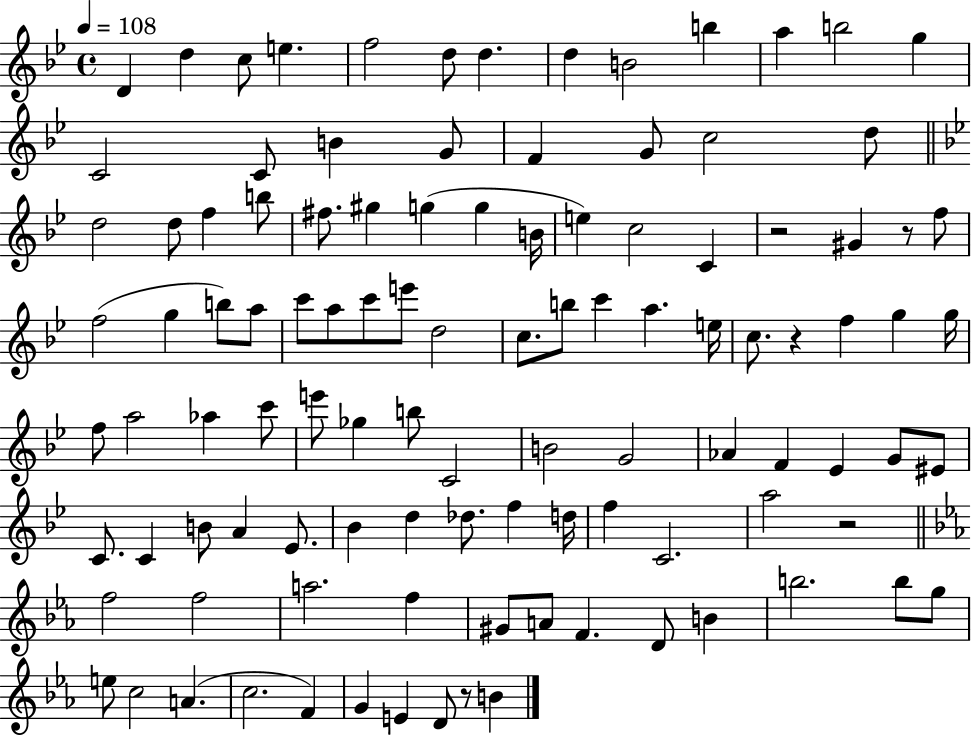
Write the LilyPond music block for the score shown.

{
  \clef treble
  \time 4/4
  \defaultTimeSignature
  \key bes \major
  \tempo 4 = 108
  d'4 d''4 c''8 e''4. | f''2 d''8 d''4. | d''4 b'2 b''4 | a''4 b''2 g''4 | \break c'2 c'8 b'4 g'8 | f'4 g'8 c''2 d''8 | \bar "||" \break \key bes \major d''2 d''8 f''4 b''8 | fis''8. gis''4 g''4( g''4 b'16 | e''4) c''2 c'4 | r2 gis'4 r8 f''8 | \break f''2( g''4 b''8) a''8 | c'''8 a''8 c'''8 e'''8 d''2 | c''8. b''8 c'''4 a''4. e''16 | c''8. r4 f''4 g''4 g''16 | \break f''8 a''2 aes''4 c'''8 | e'''8 ges''4 b''8 c'2 | b'2 g'2 | aes'4 f'4 ees'4 g'8 eis'8 | \break c'8. c'4 b'8 a'4 ees'8. | bes'4 d''4 des''8. f''4 d''16 | f''4 c'2. | a''2 r2 | \break \bar "||" \break \key c \minor f''2 f''2 | a''2. f''4 | gis'8 a'8 f'4. d'8 b'4 | b''2. b''8 g''8 | \break e''8 c''2 a'4.( | c''2. f'4) | g'4 e'4 d'8 r8 b'4 | \bar "|."
}